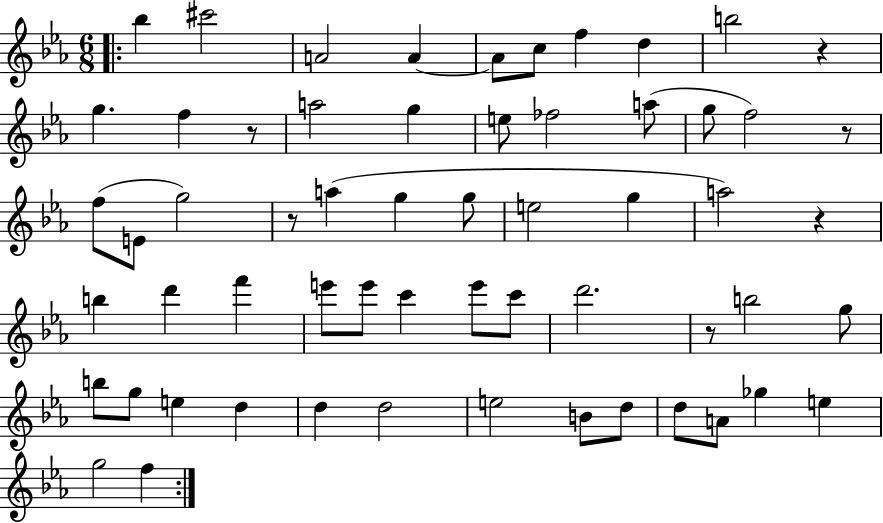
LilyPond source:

{
  \clef treble
  \numericTimeSignature
  \time 6/8
  \key ees \major
  \repeat volta 2 { \bar ".|:" bes''4 cis'''2 | a'2 a'4~ | a'8 c''8 f''4 d''4 | b''2 r4 | \break g''4. f''4 r8 | a''2 g''4 | e''8 fes''2 a''8( | g''8 f''2) r8 | \break f''8( e'8 g''2) | r8 a''4( g''4 g''8 | e''2 g''4 | a''2) r4 | \break b''4 d'''4 f'''4 | e'''8 e'''8 c'''4 e'''8 c'''8 | d'''2. | r8 b''2 g''8 | \break b''8 g''8 e''4 d''4 | d''4 d''2 | e''2 b'8 d''8 | d''8 a'8 ges''4 e''4 | \break g''2 f''4 | }
}